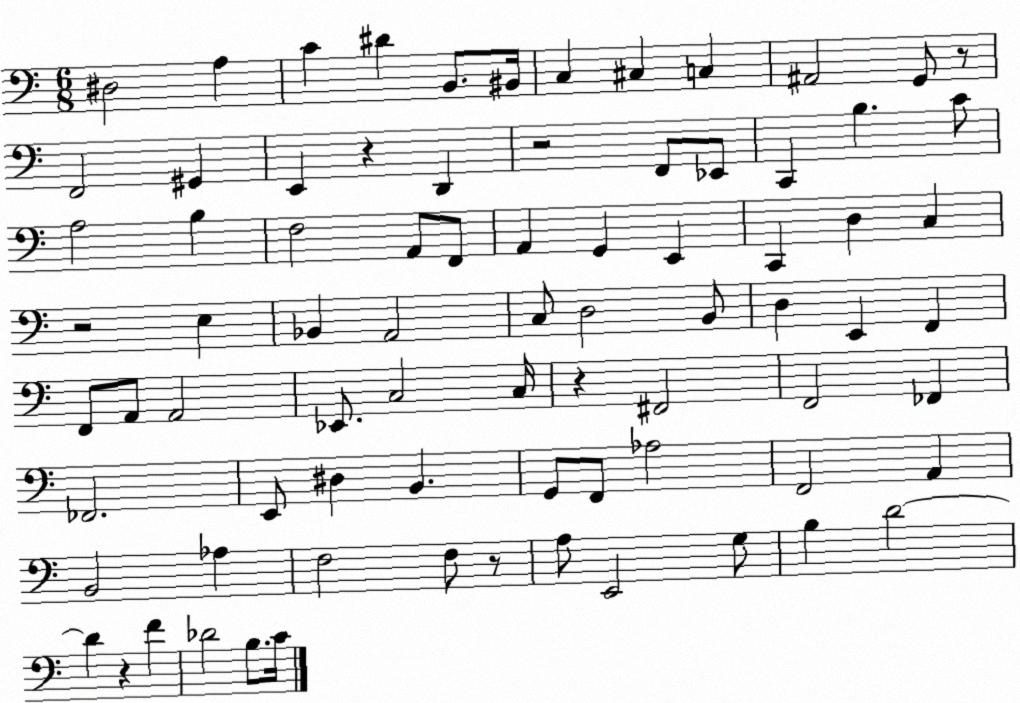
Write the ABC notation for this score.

X:1
T:
M:6/8
L:1/8
K:C clef=bass
^D,4 A,2 | C2 ^D2 B,,3/2 ^B,,/2 | C,2 ^C,2 =C,2 | ^A,,4 G,, z |
F,,4 ^G,,2 | E,,2 z2 D,,2 | z4 F,, _E,, | C,,2 B,3 C |
A,4 B,2 | F,4 A,, F,, | A,,2 G,,2 E,,2 | C,,2 D,2 C,2 |
z4 E,2 | _B,,2 A,,4 | C, D,4 B,, | D,2 E,,2 F,,2 |
F,, A,, A,,4 | _E,,3/2 C,4 C,/2 | z2 ^F,,4 | F,,4 _F,,2 |
_F,,6 | E,, ^D,2 B,,3 | G,, F,, _A,4 | F,,4 A,,2 |
B,,4 _A,2 | F,4 F, z | A, E,,4 G, | B,2 D4- |
D2 z2 F2 | _D4 B,3/2 C/2 |]